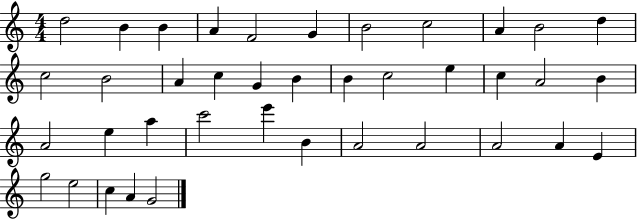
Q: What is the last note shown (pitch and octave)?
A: G4